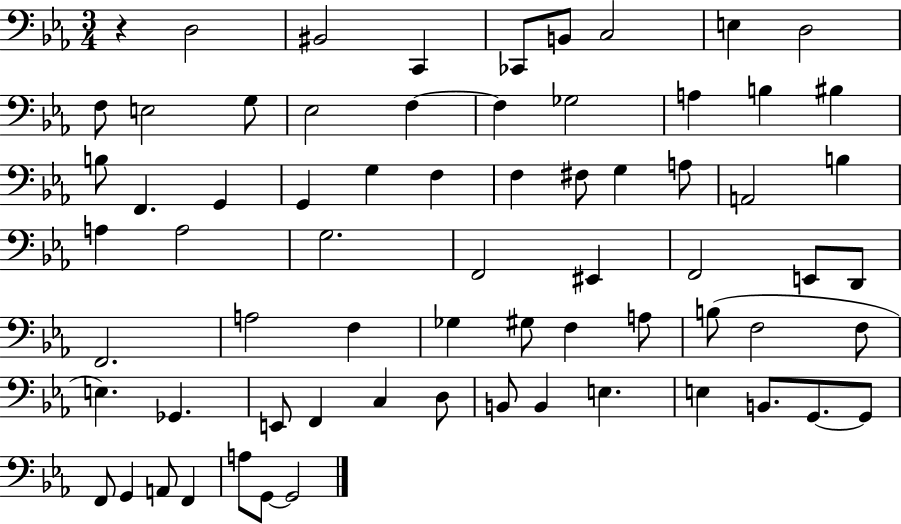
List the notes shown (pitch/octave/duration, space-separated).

R/q D3/h B#2/h C2/q Cb2/e B2/e C3/h E3/q D3/h F3/e E3/h G3/e Eb3/h F3/q F3/q Gb3/h A3/q B3/q B#3/q B3/e F2/q. G2/q G2/q G3/q F3/q F3/q F#3/e G3/q A3/e A2/h B3/q A3/q A3/h G3/h. F2/h E#2/q F2/h E2/e D2/e F2/h. A3/h F3/q Gb3/q G#3/e F3/q A3/e B3/e F3/h F3/e E3/q. Gb2/q. E2/e F2/q C3/q D3/e B2/e B2/q E3/q. E3/q B2/e. G2/e. G2/e F2/e G2/q A2/e F2/q A3/e G2/e G2/h